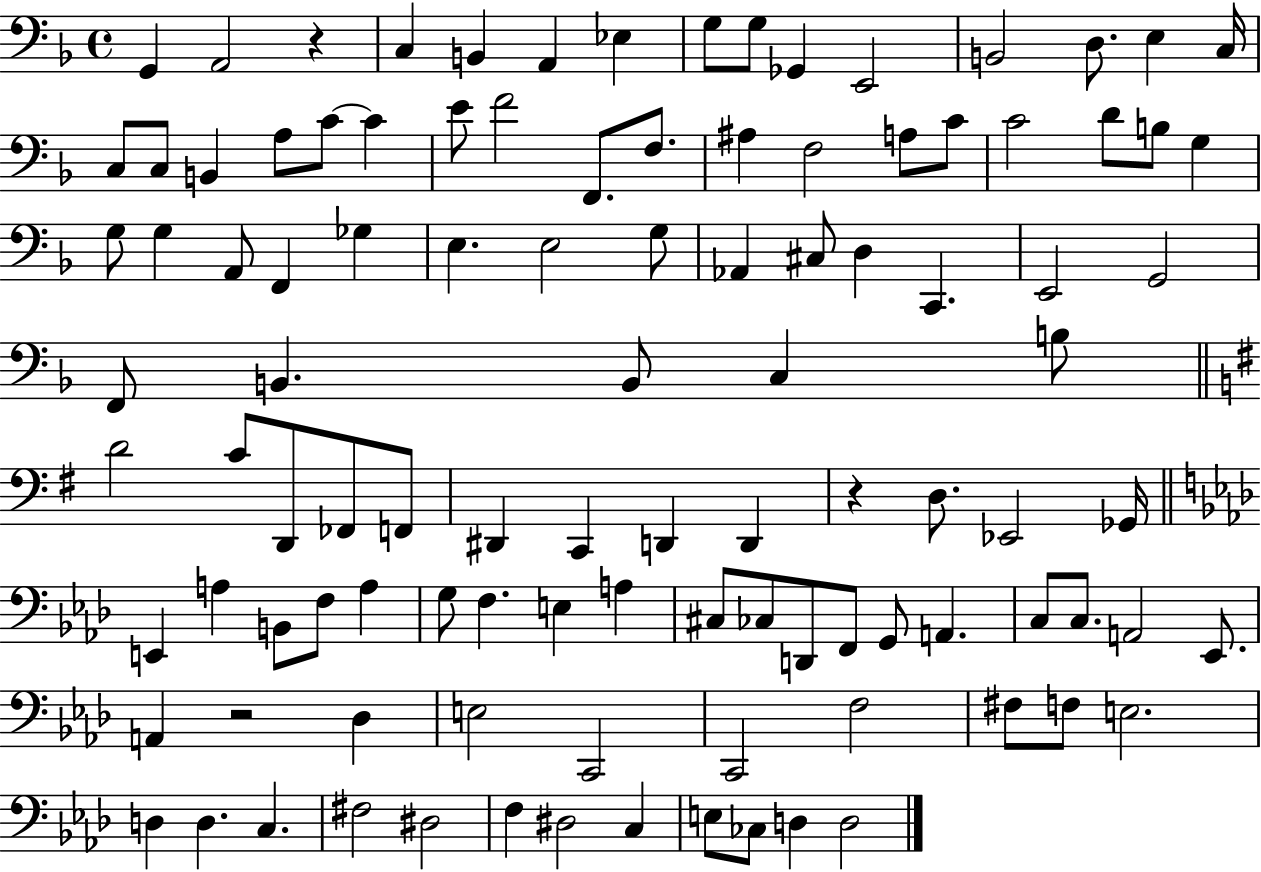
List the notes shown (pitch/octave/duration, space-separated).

G2/q A2/h R/q C3/q B2/q A2/q Eb3/q G3/e G3/e Gb2/q E2/h B2/h D3/e. E3/q C3/s C3/e C3/e B2/q A3/e C4/e C4/q E4/e F4/h F2/e. F3/e. A#3/q F3/h A3/e C4/e C4/h D4/e B3/e G3/q G3/e G3/q A2/e F2/q Gb3/q E3/q. E3/h G3/e Ab2/q C#3/e D3/q C2/q. E2/h G2/h F2/e B2/q. B2/e C3/q B3/e D4/h C4/e D2/e Fb2/e F2/e D#2/q C2/q D2/q D2/q R/q D3/e. Eb2/h Gb2/s E2/q A3/q B2/e F3/e A3/q G3/e F3/q. E3/q A3/q C#3/e Cb3/e D2/e F2/e G2/e A2/q. C3/e C3/e. A2/h Eb2/e. A2/q R/h Db3/q E3/h C2/h C2/h F3/h F#3/e F3/e E3/h. D3/q D3/q. C3/q. F#3/h D#3/h F3/q D#3/h C3/q E3/e Cb3/e D3/q D3/h